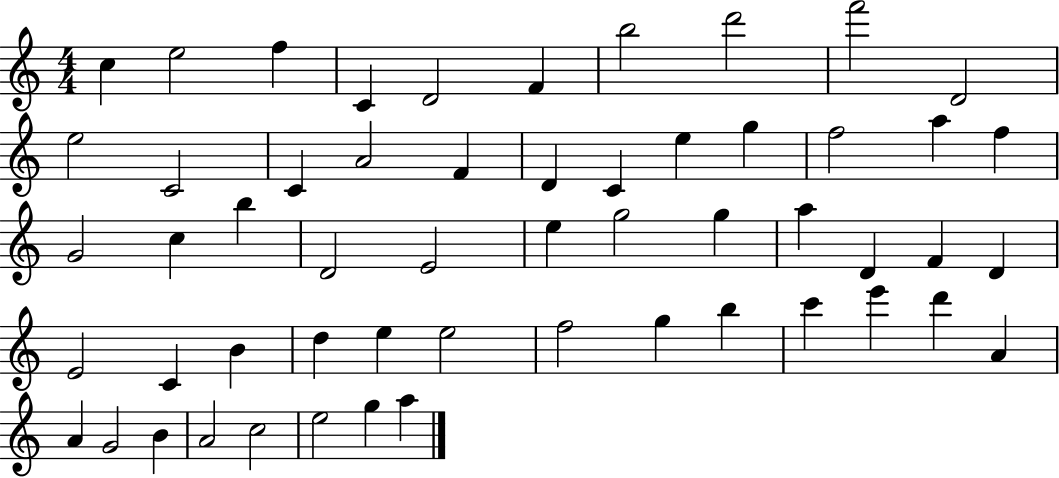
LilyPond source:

{
  \clef treble
  \numericTimeSignature
  \time 4/4
  \key c \major
  c''4 e''2 f''4 | c'4 d'2 f'4 | b''2 d'''2 | f'''2 d'2 | \break e''2 c'2 | c'4 a'2 f'4 | d'4 c'4 e''4 g''4 | f''2 a''4 f''4 | \break g'2 c''4 b''4 | d'2 e'2 | e''4 g''2 g''4 | a''4 d'4 f'4 d'4 | \break e'2 c'4 b'4 | d''4 e''4 e''2 | f''2 g''4 b''4 | c'''4 e'''4 d'''4 a'4 | \break a'4 g'2 b'4 | a'2 c''2 | e''2 g''4 a''4 | \bar "|."
}